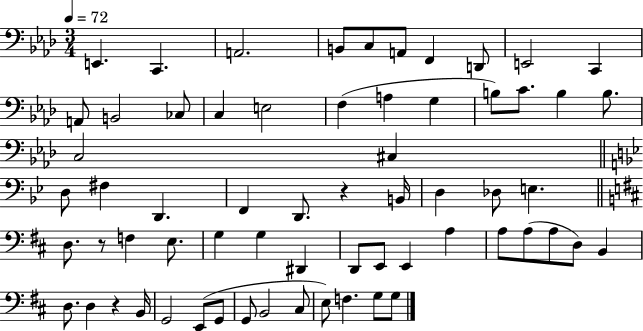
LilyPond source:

{
  \clef bass
  \numericTimeSignature
  \time 3/4
  \key aes \major
  \tempo 4 = 72
  e,4. c,4. | a,2. | b,8 c8 a,8 f,4 d,8 | e,2 c,4 | \break a,8 b,2 ces8 | c4 e2 | f4( a4 g4 | b8) c'8. b4 b8. | \break c2 cis4 | \bar "||" \break \key bes \major d8 fis4 d,4. | f,4 d,8. r4 b,16 | d4 des8 e4. | \bar "||" \break \key b \minor d8. r8 f4 e8. | g4 g4 dis,4 | d,8 e,8 e,4 a4 | a8 a8( a8 d8) b,4 | \break d8. d4 r4 b,16 | g,2 e,8( g,8 | g,8 b,2 cis8 | e8) f4. g8 g8 | \break \bar "|."
}